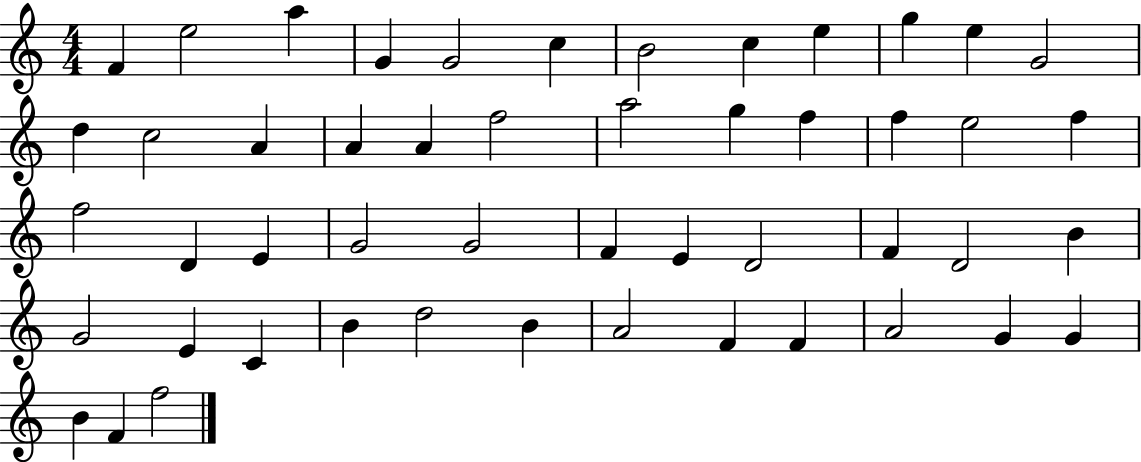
F4/q E5/h A5/q G4/q G4/h C5/q B4/h C5/q E5/q G5/q E5/q G4/h D5/q C5/h A4/q A4/q A4/q F5/h A5/h G5/q F5/q F5/q E5/h F5/q F5/h D4/q E4/q G4/h G4/h F4/q E4/q D4/h F4/q D4/h B4/q G4/h E4/q C4/q B4/q D5/h B4/q A4/h F4/q F4/q A4/h G4/q G4/q B4/q F4/q F5/h